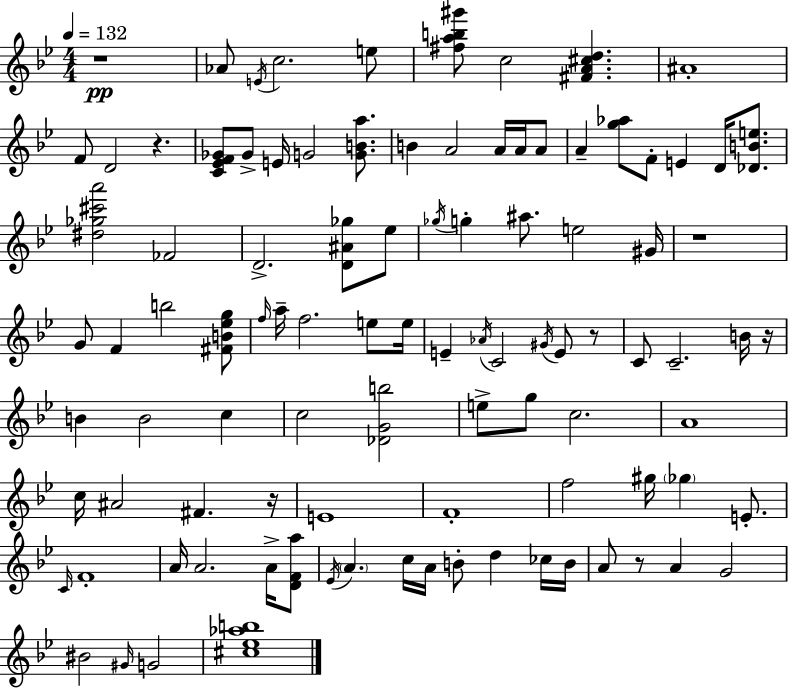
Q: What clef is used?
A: treble